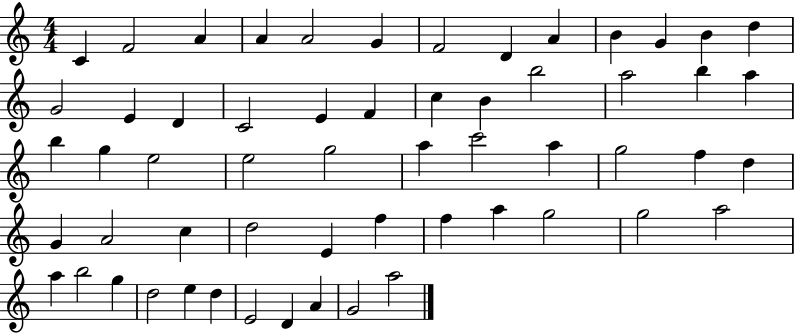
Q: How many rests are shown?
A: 0